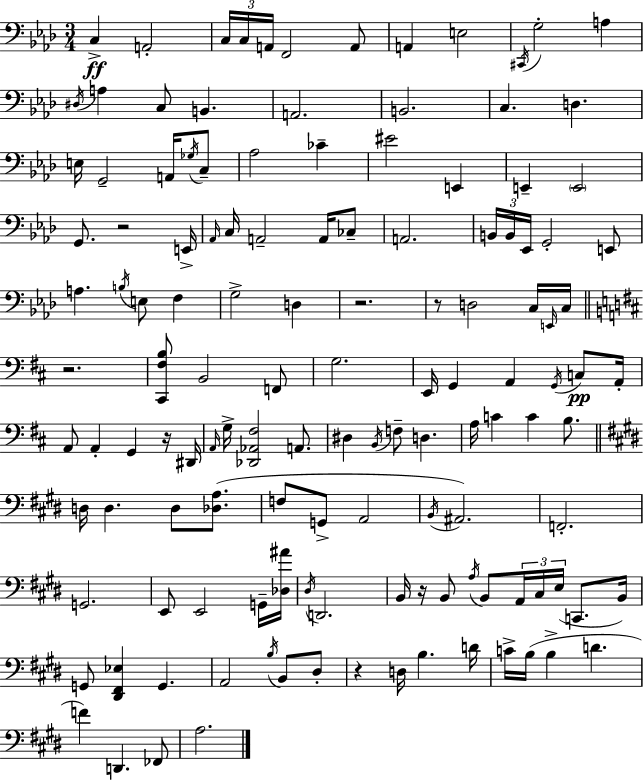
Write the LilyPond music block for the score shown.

{
  \clef bass
  \numericTimeSignature
  \time 3/4
  \key aes \major
  c4->\ff a,2-. | \tuplet 3/2 { c16 c16 a,16 } f,2 a,8 | a,4 e2 | \acciaccatura { cis,16 } g2-. a4 | \break \acciaccatura { dis16 } a4 c8 b,4. | a,2. | b,2. | c4. d4. | \break e16 g,2-- a,16 \acciaccatura { ges16 } c8-- | aes2 ces'4-- | eis'2 e,4 | e,4-- \parenthesize e,2 | \break g,8. r2 e,16-> | \grace { aes,16 } c16 a,2-- a,16 ces8-- | a,2. | \tuplet 3/2 { b,16 b,16 ees,16 } g,2-. e,8 | \break a4. \acciaccatura { b16 } e8 f4 | g2-> d4 | r2. | r8 d2 c16 \grace { e,16 } c16 | \break \bar "||" \break \key d \major r2. | <cis, fis b>8 b,2 f,8 | g2. | e,16 g,4 a,4 \acciaccatura { g,16 }\pp c8 a,16-. | \break a,8 a,4-. g,4 r16 dis,16 | \grace { a,16 } g16-> <des, aes, fis>2 a,8. | dis4 \acciaccatura { b,16 } f8-- d4. | a16 c'4 c'4 b8. | \break \bar "||" \break \key e \major d16 d4. d8 <des a>8.( | f8 g,8-> a,2 | \acciaccatura { b,16 } ais,2.) | f,2.-. | \break g,2. | e,8 e,2 g,16-- <des ais'>16 | \acciaccatura { dis16 } d,2. | b,16 r16 b,8 \acciaccatura { a16 } b,8 \tuplet 3/2 { a,16 cis16 e16( } c,8. b,16) | \break g,8 <dis, fis, ees>4 g,4. | a,2 \acciaccatura { b16 } b,8 dis8-. | r4 d16 b4. d'16 | c'16-> b16( b4-> d'4. | \break f'4) d,4. fes,8 | a2. | \bar "|."
}